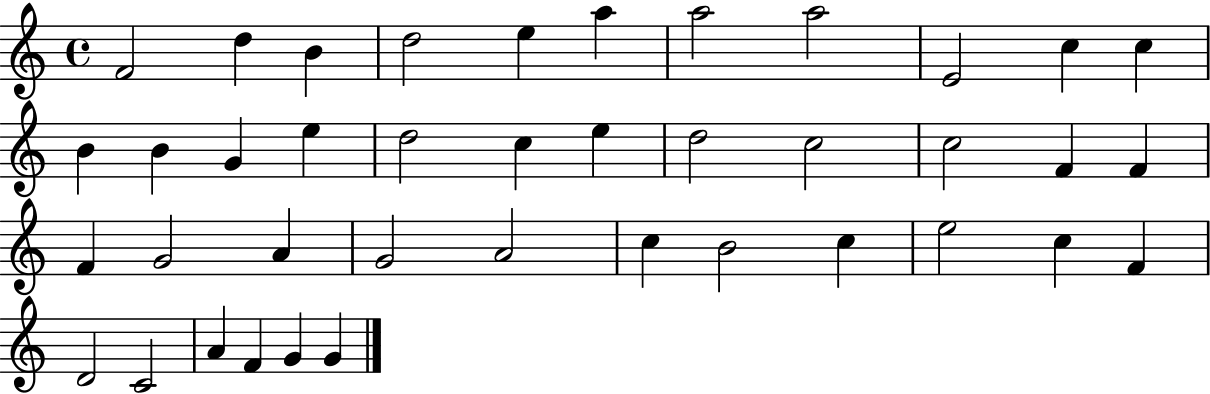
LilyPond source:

{
  \clef treble
  \time 4/4
  \defaultTimeSignature
  \key c \major
  f'2 d''4 b'4 | d''2 e''4 a''4 | a''2 a''2 | e'2 c''4 c''4 | \break b'4 b'4 g'4 e''4 | d''2 c''4 e''4 | d''2 c''2 | c''2 f'4 f'4 | \break f'4 g'2 a'4 | g'2 a'2 | c''4 b'2 c''4 | e''2 c''4 f'4 | \break d'2 c'2 | a'4 f'4 g'4 g'4 | \bar "|."
}